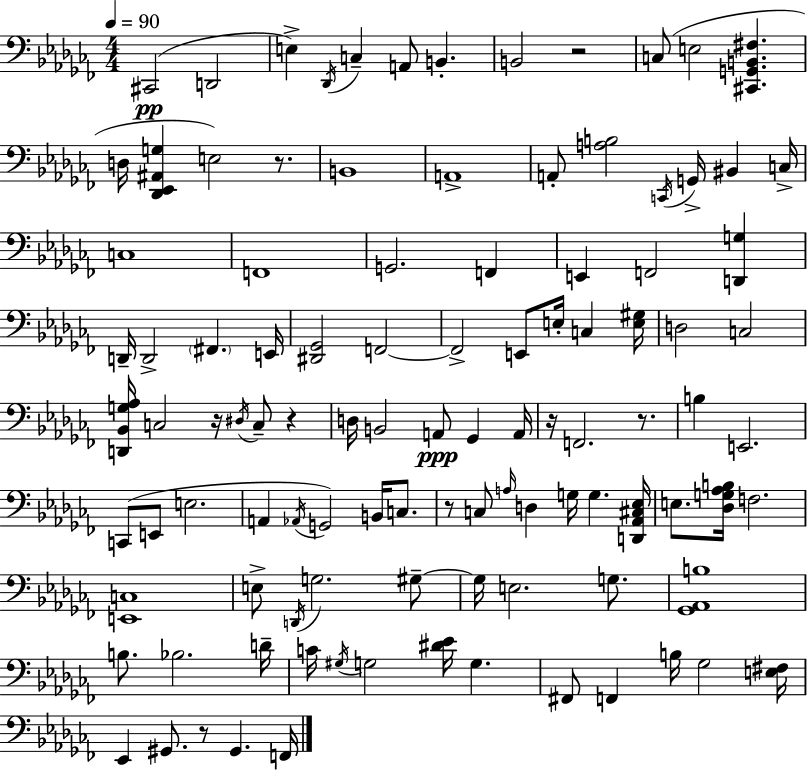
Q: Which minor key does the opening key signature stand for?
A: Ab minor